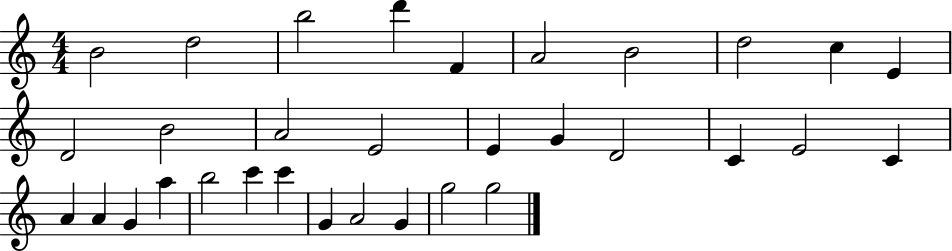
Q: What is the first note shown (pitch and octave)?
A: B4